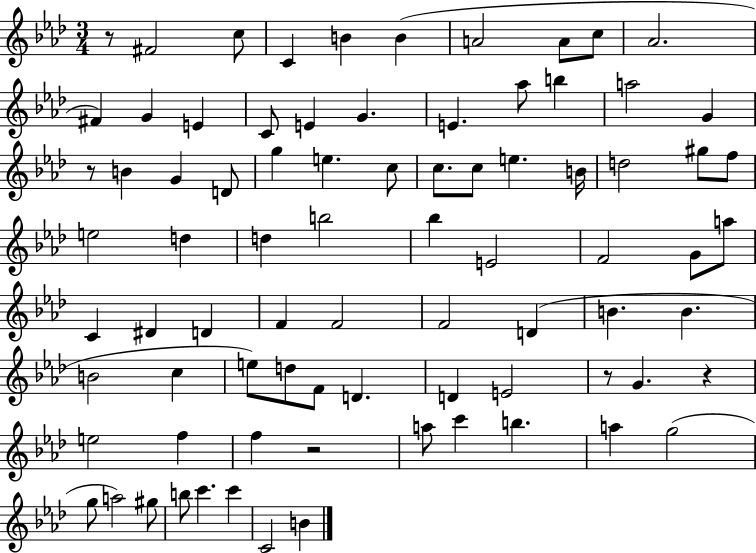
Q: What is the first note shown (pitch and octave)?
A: F#4